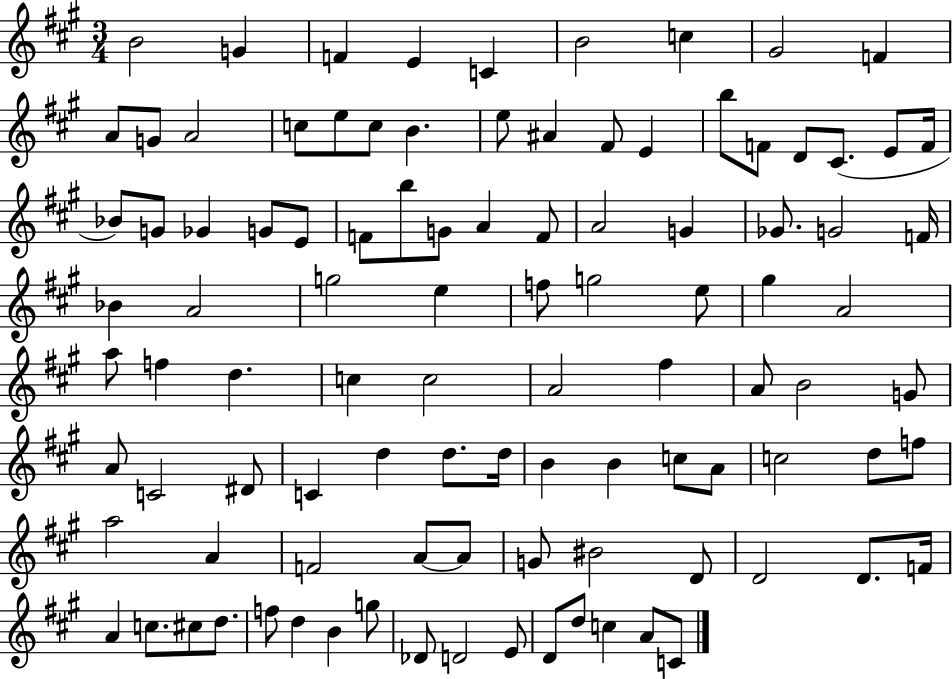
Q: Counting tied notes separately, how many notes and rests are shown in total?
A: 101